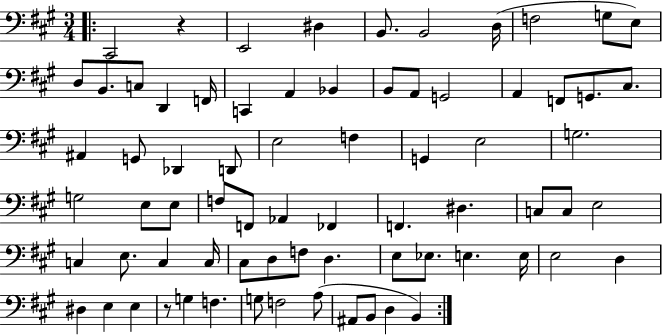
{
  \clef bass
  \numericTimeSignature
  \time 3/4
  \key a \major
  \repeat volta 2 { \bar ".|:" cis,2 r4 | e,2 dis4 | b,8. b,2 d16( | f2 g8 e8) | \break d8 b,8. c8 d,4 f,16 | c,4 a,4 bes,4 | b,8 a,8 g,2 | a,4 f,8 g,8. cis8. | \break ais,4 g,8 des,4 d,8 | e2 f4 | g,4 e2 | g2. | \break g2 e8 e8 | f8 f,8 aes,4 fes,4 | f,4. dis4. | c8 c8 e2 | \break c4 e8. c4 c16 | cis8 d8 f8 d4. | e8 ees8. e4. e16 | e2 d4 | \break dis4 e4 e4 | r8 g4 f4. | g8 f2 a8( | ais,8 b,8 d4 b,4) | \break }
}